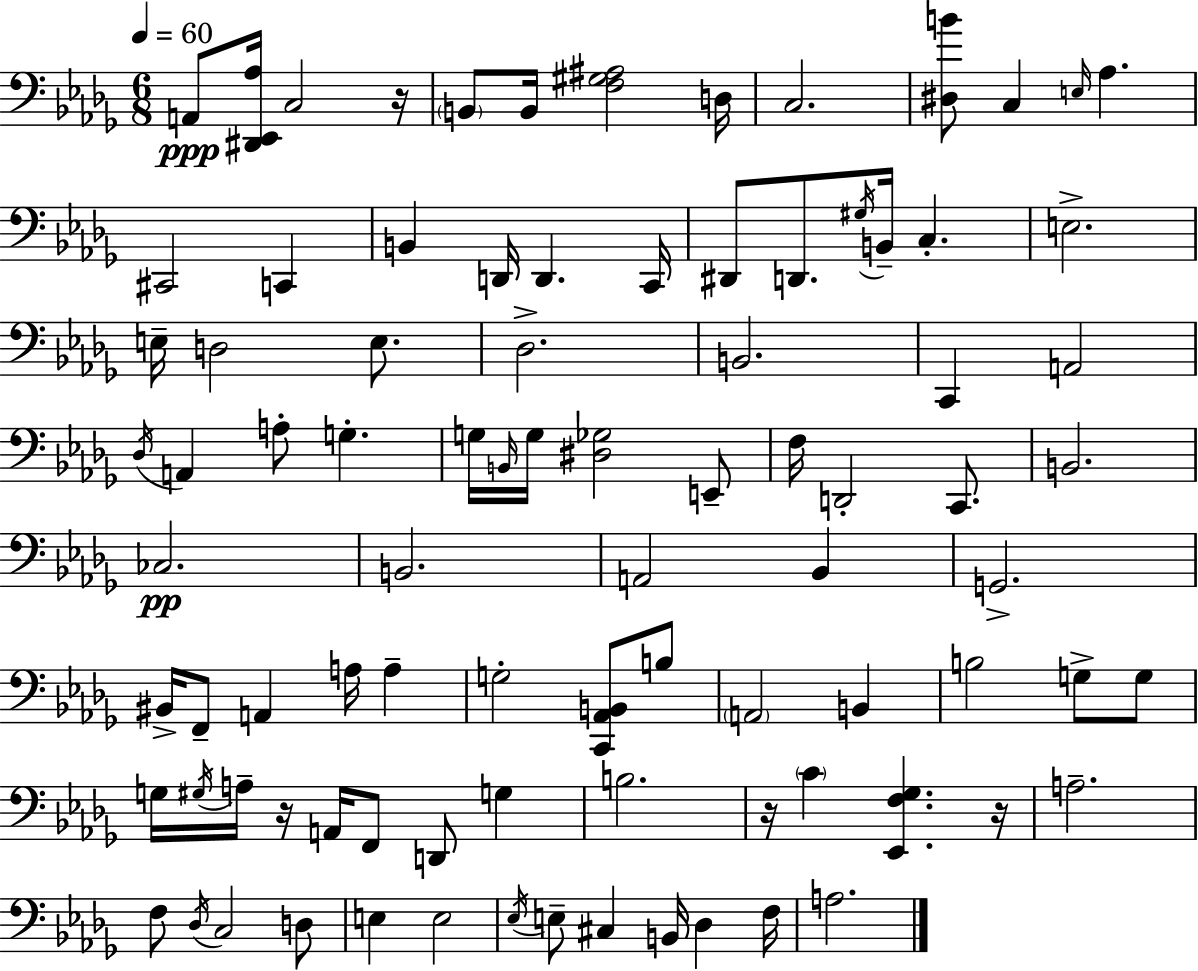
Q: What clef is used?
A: bass